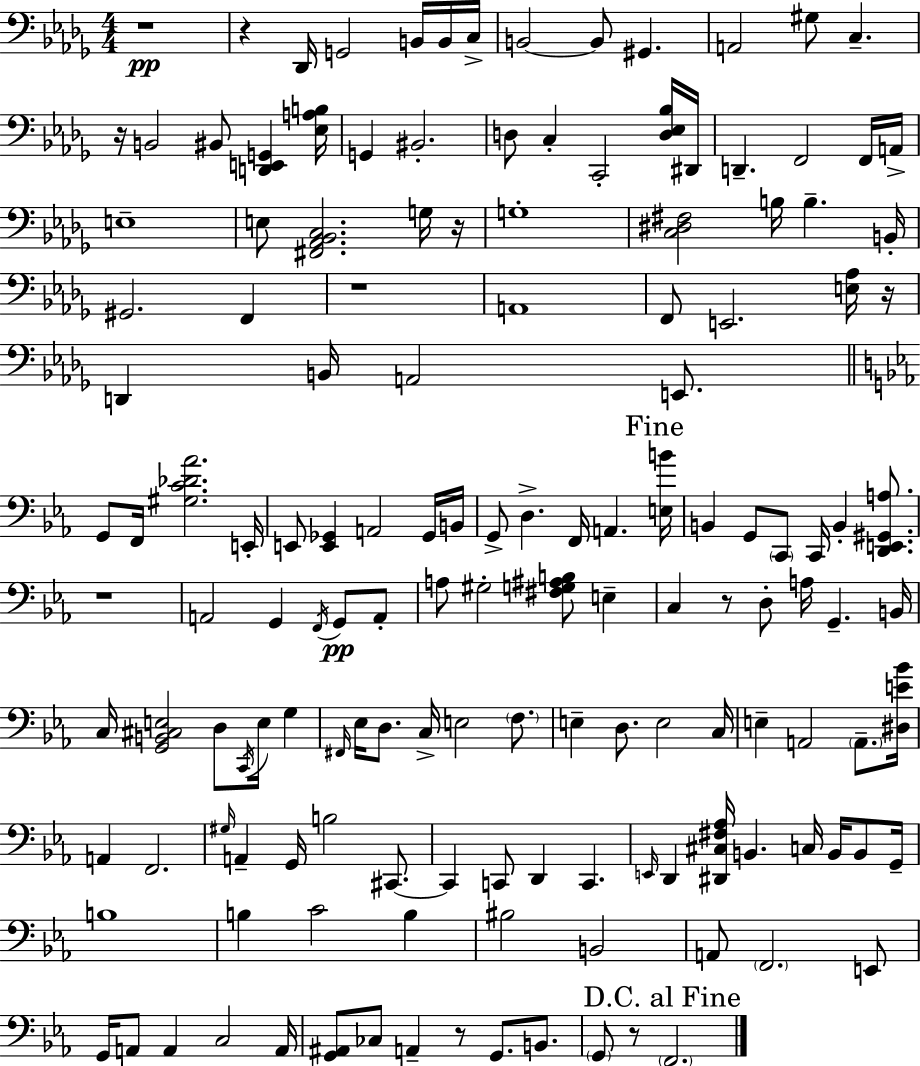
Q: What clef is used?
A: bass